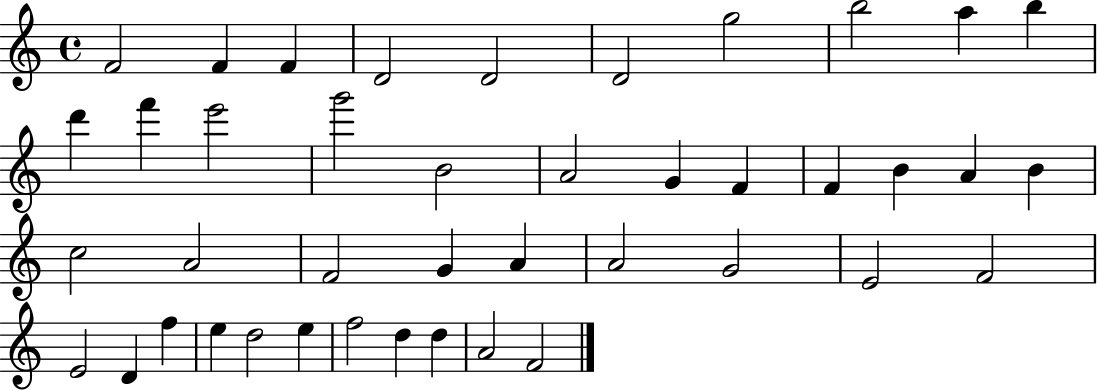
{
  \clef treble
  \time 4/4
  \defaultTimeSignature
  \key c \major
  f'2 f'4 f'4 | d'2 d'2 | d'2 g''2 | b''2 a''4 b''4 | \break d'''4 f'''4 e'''2 | g'''2 b'2 | a'2 g'4 f'4 | f'4 b'4 a'4 b'4 | \break c''2 a'2 | f'2 g'4 a'4 | a'2 g'2 | e'2 f'2 | \break e'2 d'4 f''4 | e''4 d''2 e''4 | f''2 d''4 d''4 | a'2 f'2 | \break \bar "|."
}